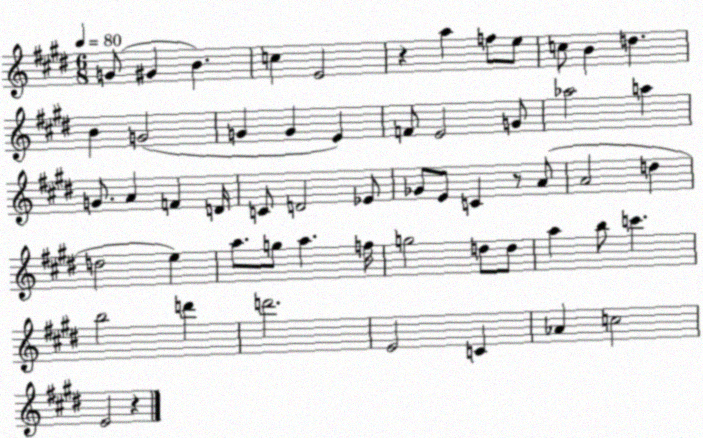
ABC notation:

X:1
T:
M:6/8
L:1/8
Q:1/4=80
K:E
(=G ^G2 B3) | =c2 E4 | z2 a2 =f e | =c B2 =d3 |
B2 (=G4 | =G2 =G2 E2) | =F E4 =G | _a4 =a2 |
=G3/2 A2 =F2 =D/2 | =C =D4 _E | _G E =C2 z (A | A4 =d2 |
=d4 e2) | a3/2 =g a3 =f/2 | =g4 =d =d | a2 b =c'3 |
b4 =d'2 | =d'6 | E4 =C2 | _A2 =c4 |
E4 z2 |]